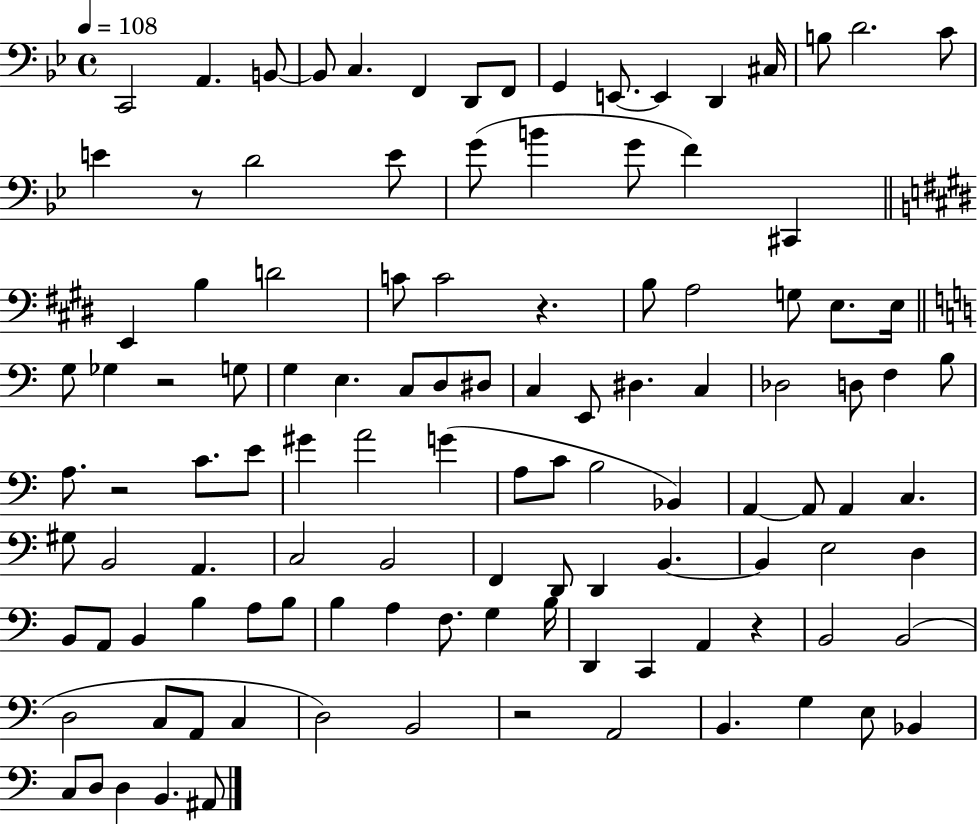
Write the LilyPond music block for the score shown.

{
  \clef bass
  \time 4/4
  \defaultTimeSignature
  \key bes \major
  \tempo 4 = 108
  c,2 a,4. b,8~ | b,8 c4. f,4 d,8 f,8 | g,4 e,8.~ e,4 d,4 cis16 | b8 d'2. c'8 | \break e'4 r8 d'2 e'8 | g'8( b'4 g'8 f'4) cis,4 | \bar "||" \break \key e \major e,4 b4 d'2 | c'8 c'2 r4. | b8 a2 g8 e8. e16 | \bar "||" \break \key a \minor g8 ges4 r2 g8 | g4 e4. c8 d8 dis8 | c4 e,8 dis4. c4 | des2 d8 f4 b8 | \break a8. r2 c'8. e'8 | gis'4 a'2 g'4( | a8 c'8 b2 bes,4) | a,4~ a,8 a,4 c4. | \break gis8 b,2 a,4. | c2 b,2 | f,4 d,8 d,4 b,4.~ | b,4 e2 d4 | \break b,8 a,8 b,4 b4 a8 b8 | b4 a4 f8. g4 b16 | d,4 c,4 a,4 r4 | b,2 b,2( | \break d2 c8 a,8 c4 | d2) b,2 | r2 a,2 | b,4. g4 e8 bes,4 | \break c8 d8 d4 b,4. ais,8 | \bar "|."
}